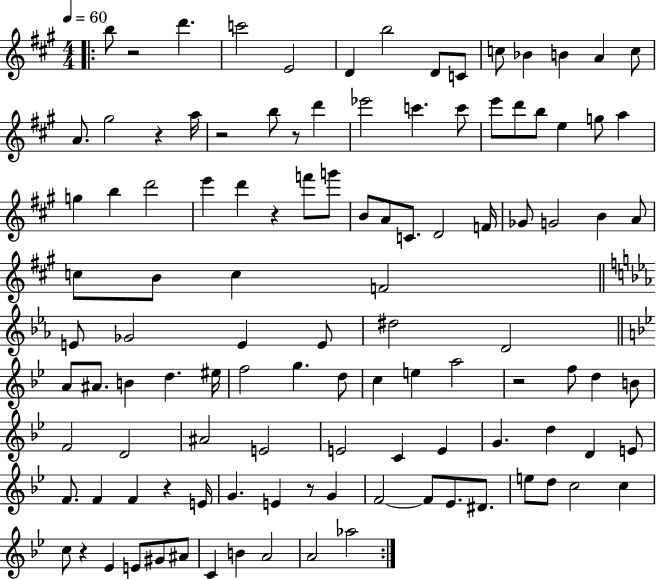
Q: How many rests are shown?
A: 9